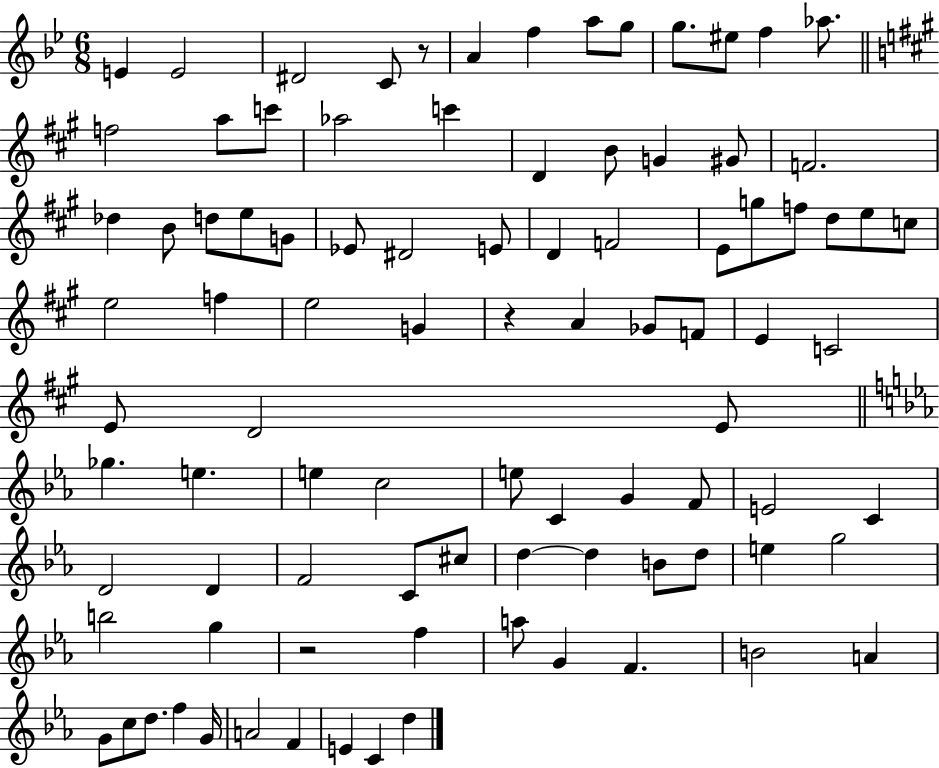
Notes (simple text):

E4/q E4/h D#4/h C4/e R/e A4/q F5/q A5/e G5/e G5/e. E#5/e F5/q Ab5/e. F5/h A5/e C6/e Ab5/h C6/q D4/q B4/e G4/q G#4/e F4/h. Db5/q B4/e D5/e E5/e G4/e Eb4/e D#4/h E4/e D4/q F4/h E4/e G5/e F5/e D5/e E5/e C5/e E5/h F5/q E5/h G4/q R/q A4/q Gb4/e F4/e E4/q C4/h E4/e D4/h E4/e Gb5/q. E5/q. E5/q C5/h E5/e C4/q G4/q F4/e E4/h C4/q D4/h D4/q F4/h C4/e C#5/e D5/q D5/q B4/e D5/e E5/q G5/h B5/h G5/q R/h F5/q A5/e G4/q F4/q. B4/h A4/q G4/e C5/e D5/e. F5/q G4/s A4/h F4/q E4/q C4/q D5/q